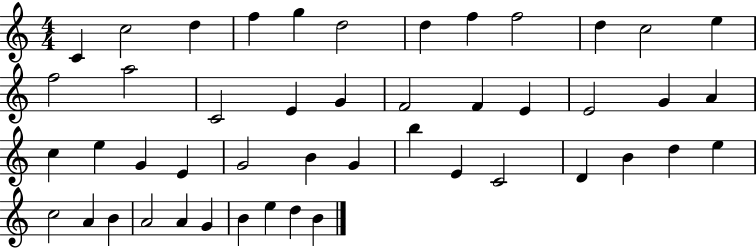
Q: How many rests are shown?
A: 0